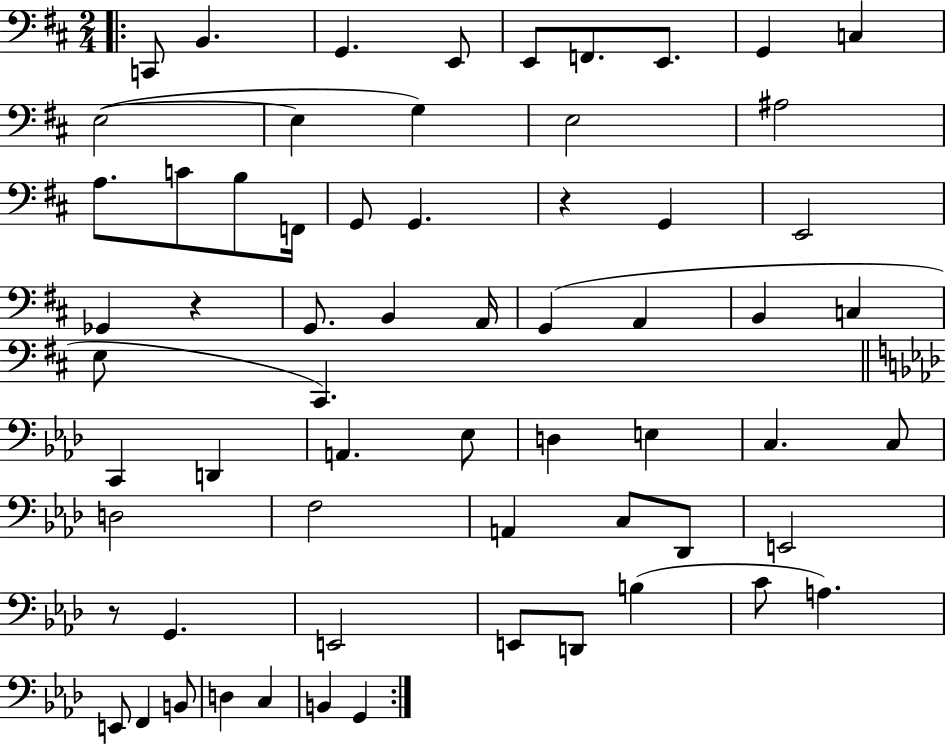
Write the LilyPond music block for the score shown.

{
  \clef bass
  \numericTimeSignature
  \time 2/4
  \key d \major
  \repeat volta 2 { \bar ".|:" c,8 b,4. | g,4. e,8 | e,8 f,8. e,8. | g,4 c4 | \break e2~( | e4 g4) | e2 | ais2 | \break a8. c'8 b8 f,16 | g,8 g,4. | r4 g,4 | e,2 | \break ges,4 r4 | g,8. b,4 a,16 | g,4( a,4 | b,4 c4 | \break e8 cis,4.) | \bar "||" \break \key f \minor c,4 d,4 | a,4. ees8 | d4 e4 | c4. c8 | \break d2 | f2 | a,4 c8 des,8 | e,2 | \break r8 g,4. | e,2 | e,8 d,8 b4( | c'8 a4.) | \break e,8 f,4 b,8 | d4 c4 | b,4 g,4 | }
}